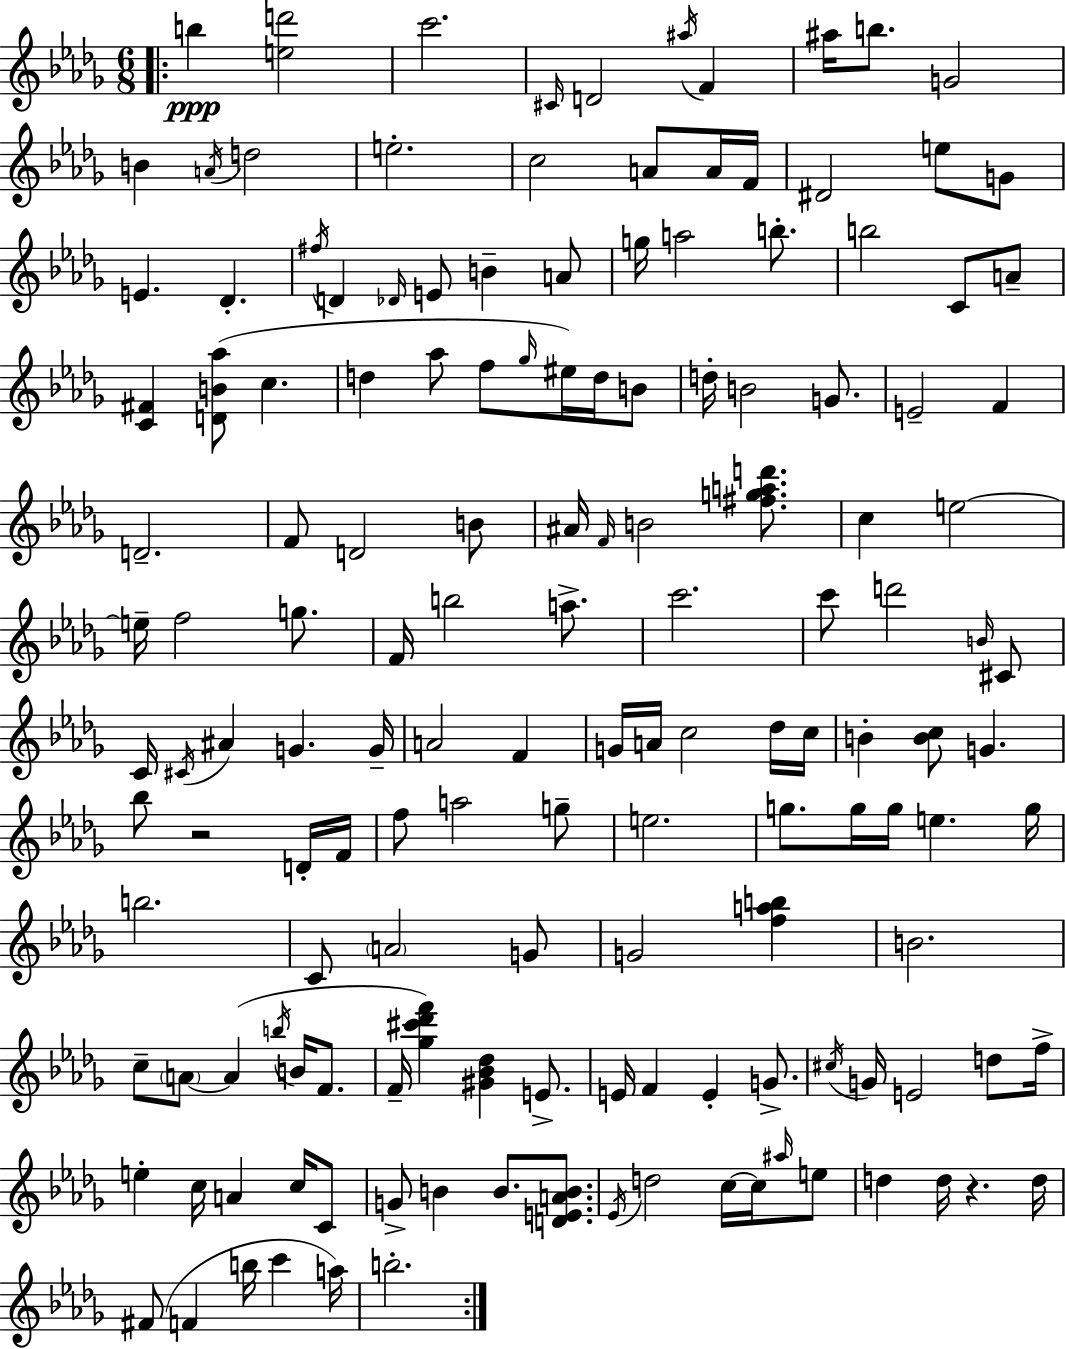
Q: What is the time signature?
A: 6/8